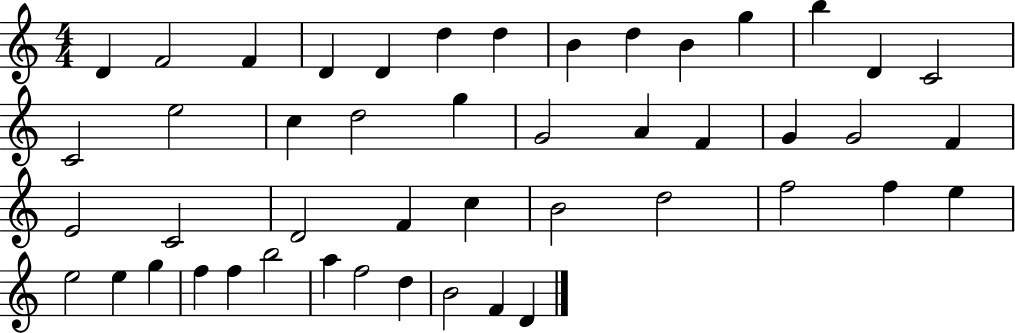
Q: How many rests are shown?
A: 0